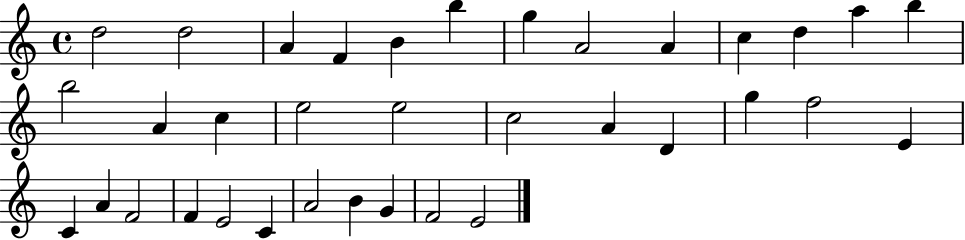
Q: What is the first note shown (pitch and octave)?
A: D5